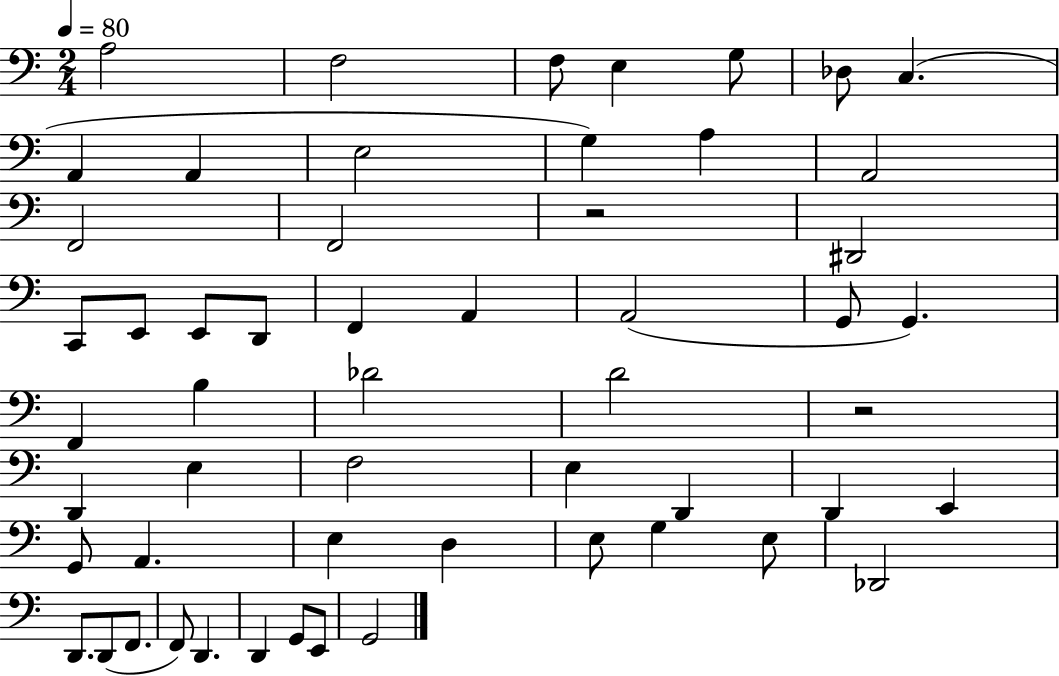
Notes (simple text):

A3/h F3/h F3/e E3/q G3/e Db3/e C3/q. A2/q A2/q E3/h G3/q A3/q A2/h F2/h F2/h R/h D#2/h C2/e E2/e E2/e D2/e F2/q A2/q A2/h G2/e G2/q. F2/q B3/q Db4/h D4/h R/h D2/q E3/q F3/h E3/q D2/q D2/q E2/q G2/e A2/q. E3/q D3/q E3/e G3/q E3/e Db2/h D2/e. D2/e F2/e. F2/e D2/q. D2/q G2/e E2/e G2/h